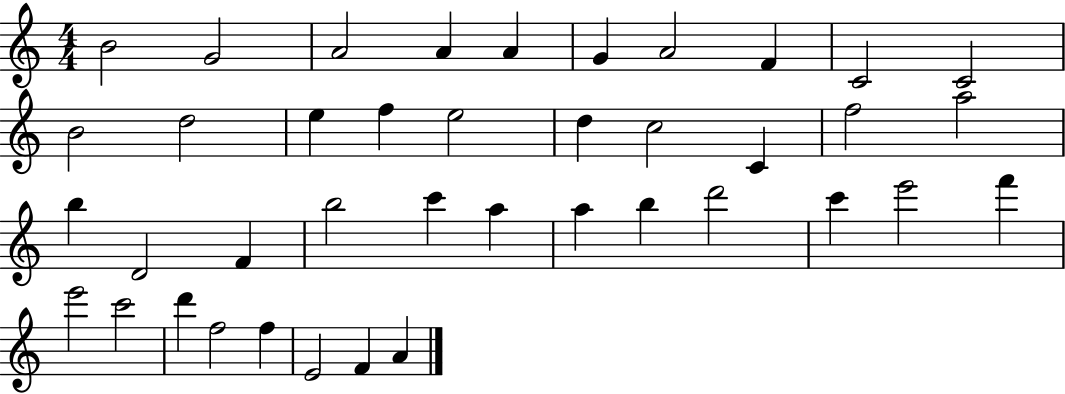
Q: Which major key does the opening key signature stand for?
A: C major